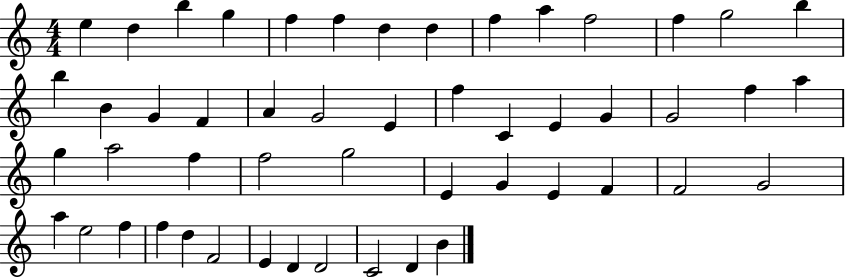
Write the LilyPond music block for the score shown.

{
  \clef treble
  \numericTimeSignature
  \time 4/4
  \key c \major
  e''4 d''4 b''4 g''4 | f''4 f''4 d''4 d''4 | f''4 a''4 f''2 | f''4 g''2 b''4 | \break b''4 b'4 g'4 f'4 | a'4 g'2 e'4 | f''4 c'4 e'4 g'4 | g'2 f''4 a''4 | \break g''4 a''2 f''4 | f''2 g''2 | e'4 g'4 e'4 f'4 | f'2 g'2 | \break a''4 e''2 f''4 | f''4 d''4 f'2 | e'4 d'4 d'2 | c'2 d'4 b'4 | \break \bar "|."
}